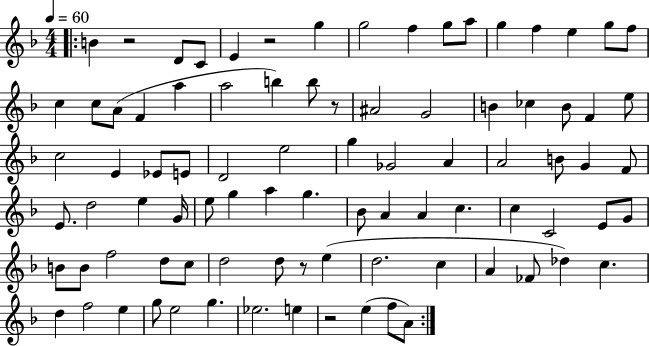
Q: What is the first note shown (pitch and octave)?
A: B4